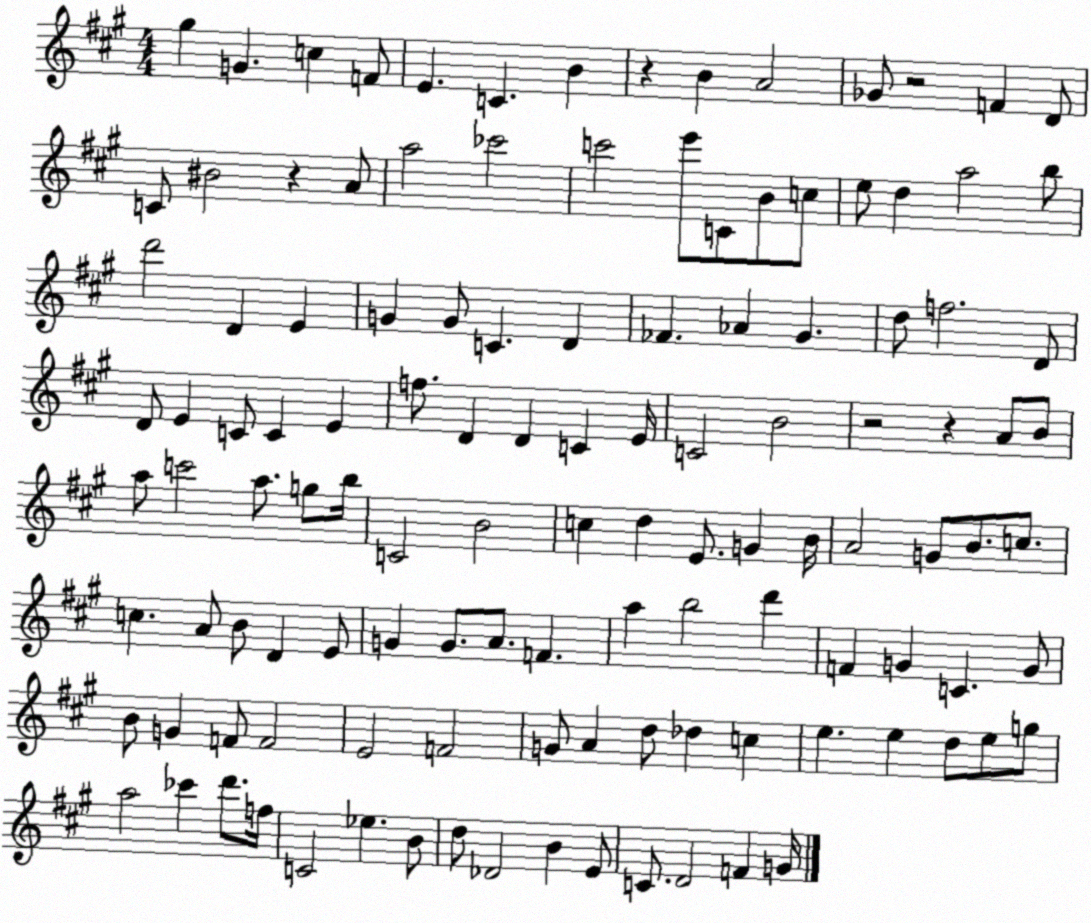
X:1
T:
M:4/4
L:1/8
K:A
g2 =G3 =c2 =F | E3 =C3 B2 | z2 B2 A4 | _G z4 =F2 D |
=C ^B4 z2 A | a4 _c'4 | =c'4 e' =C B =c | e d2 a4 b |
d'4 D2 E2 | =G2 =G =C3 D2 | _F3 _A2 G3 | d =f6 D |
D E2 =C =C2 E2 | =f3/2 D2 D2 =C2 E/2 | =C4 B4 | z4 z2 A B |
a =c'4 a3/2 =g b/2 | =C4 B4 | =c2 d2 E3/2 =G2 B/2 | A4 =G B3/2 =c3/2 |
=c3 A B D2 E | =G2 =G3/2 A3/2 =F3 | a2 b4 d'2 | =F2 =G2 =C3 =G |
B =G2 =F =F4 | E4 =F4 | =G A2 d _d2 =c2 | e3 e2 d e =g |
a4 _c'2 d'3/2 =f/2 | =C4 _e3 B | d _D4 B2 E | =C3/2 D4 =F2 =G/2 |]